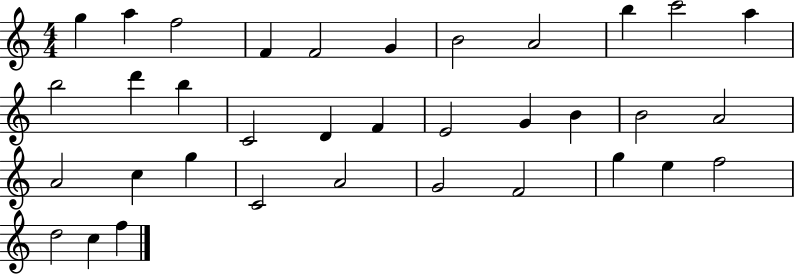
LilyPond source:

{
  \clef treble
  \numericTimeSignature
  \time 4/4
  \key c \major
  g''4 a''4 f''2 | f'4 f'2 g'4 | b'2 a'2 | b''4 c'''2 a''4 | \break b''2 d'''4 b''4 | c'2 d'4 f'4 | e'2 g'4 b'4 | b'2 a'2 | \break a'2 c''4 g''4 | c'2 a'2 | g'2 f'2 | g''4 e''4 f''2 | \break d''2 c''4 f''4 | \bar "|."
}